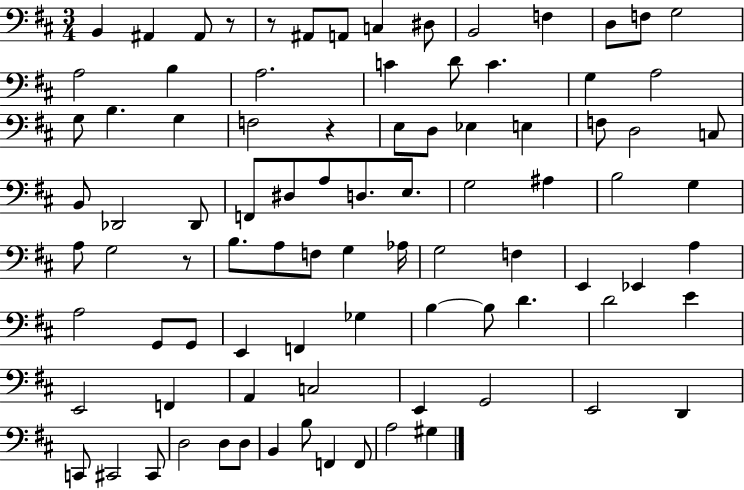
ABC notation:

X:1
T:
M:3/4
L:1/8
K:D clef=bass
B,,2 ^A,,2 ^A,, z | z ^A,, =A,, =C,2 ^D, | B,,4 =F,2 | D, =F, G,4 |
A,4 B,2 | A,6 | =C2 D =C3 | G,2 A,4 |
G, B,3 G,2 | =F,4 z2 | E, D, _E,2 =E,2 | =F, D,4 =C, |
B,, _D,,4 _D,, | =F,, ^D, A, =D,3/2 E,3/2 | G,4 ^A,2 | B,4 G,2 |
A, G,4 z | B,3/2 A, =F, G,2 _A,/2 | G,4 =F,2 | E,,2 _E,,2 A,2 |
A,4 G,, G,, | E,,2 =F,,2 _G,2 | B,2- B, D3 | D4 E2 |
E,,4 =F,,2 | A,,2 =C,4 | E,,2 G,,4 | E,,4 D,,2 |
=C,, ^C,,4 ^C,, | D,4 D, D, | B,,2 B, =F,,2 =F,, | A,4 ^G,2 |]